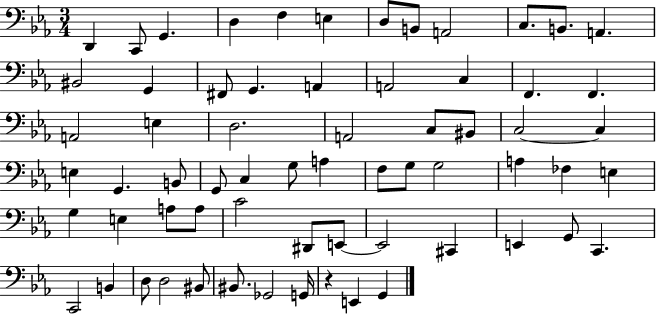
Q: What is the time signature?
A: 3/4